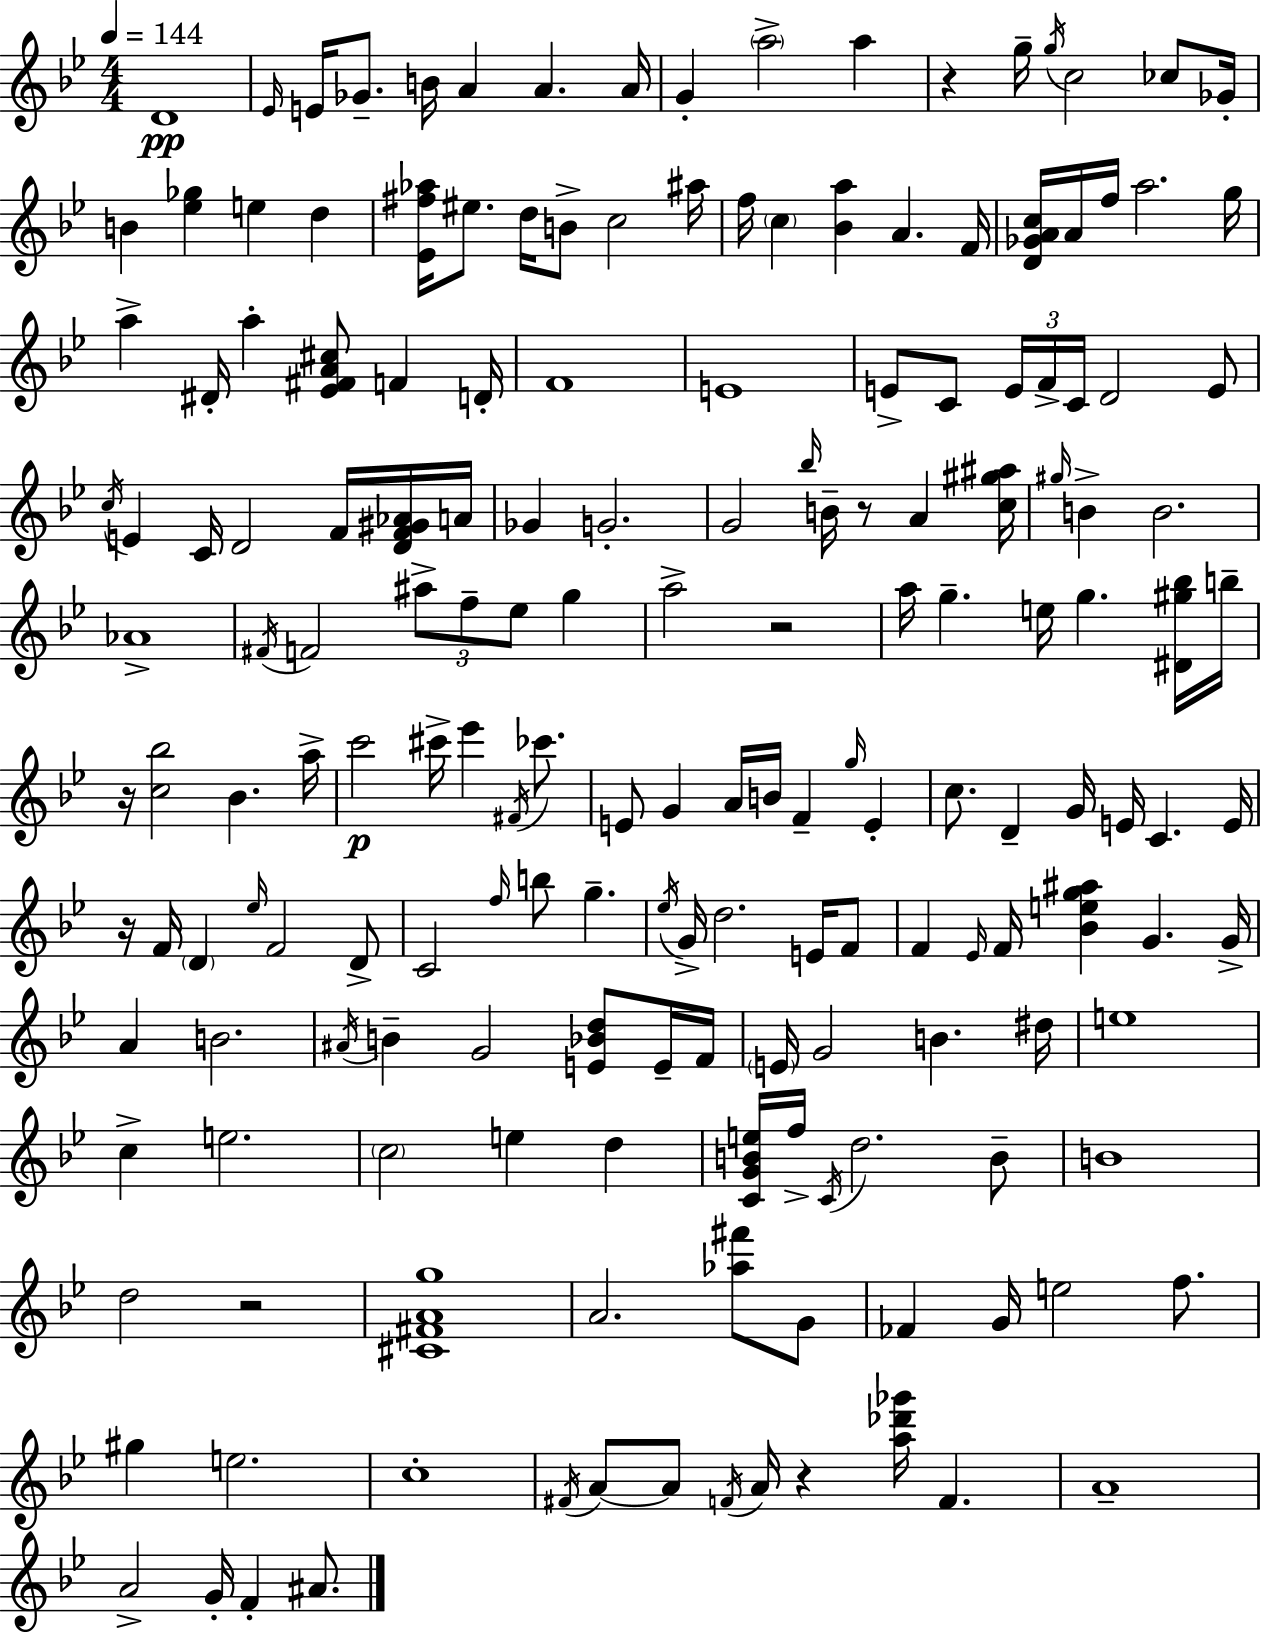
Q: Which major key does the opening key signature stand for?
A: Bb major